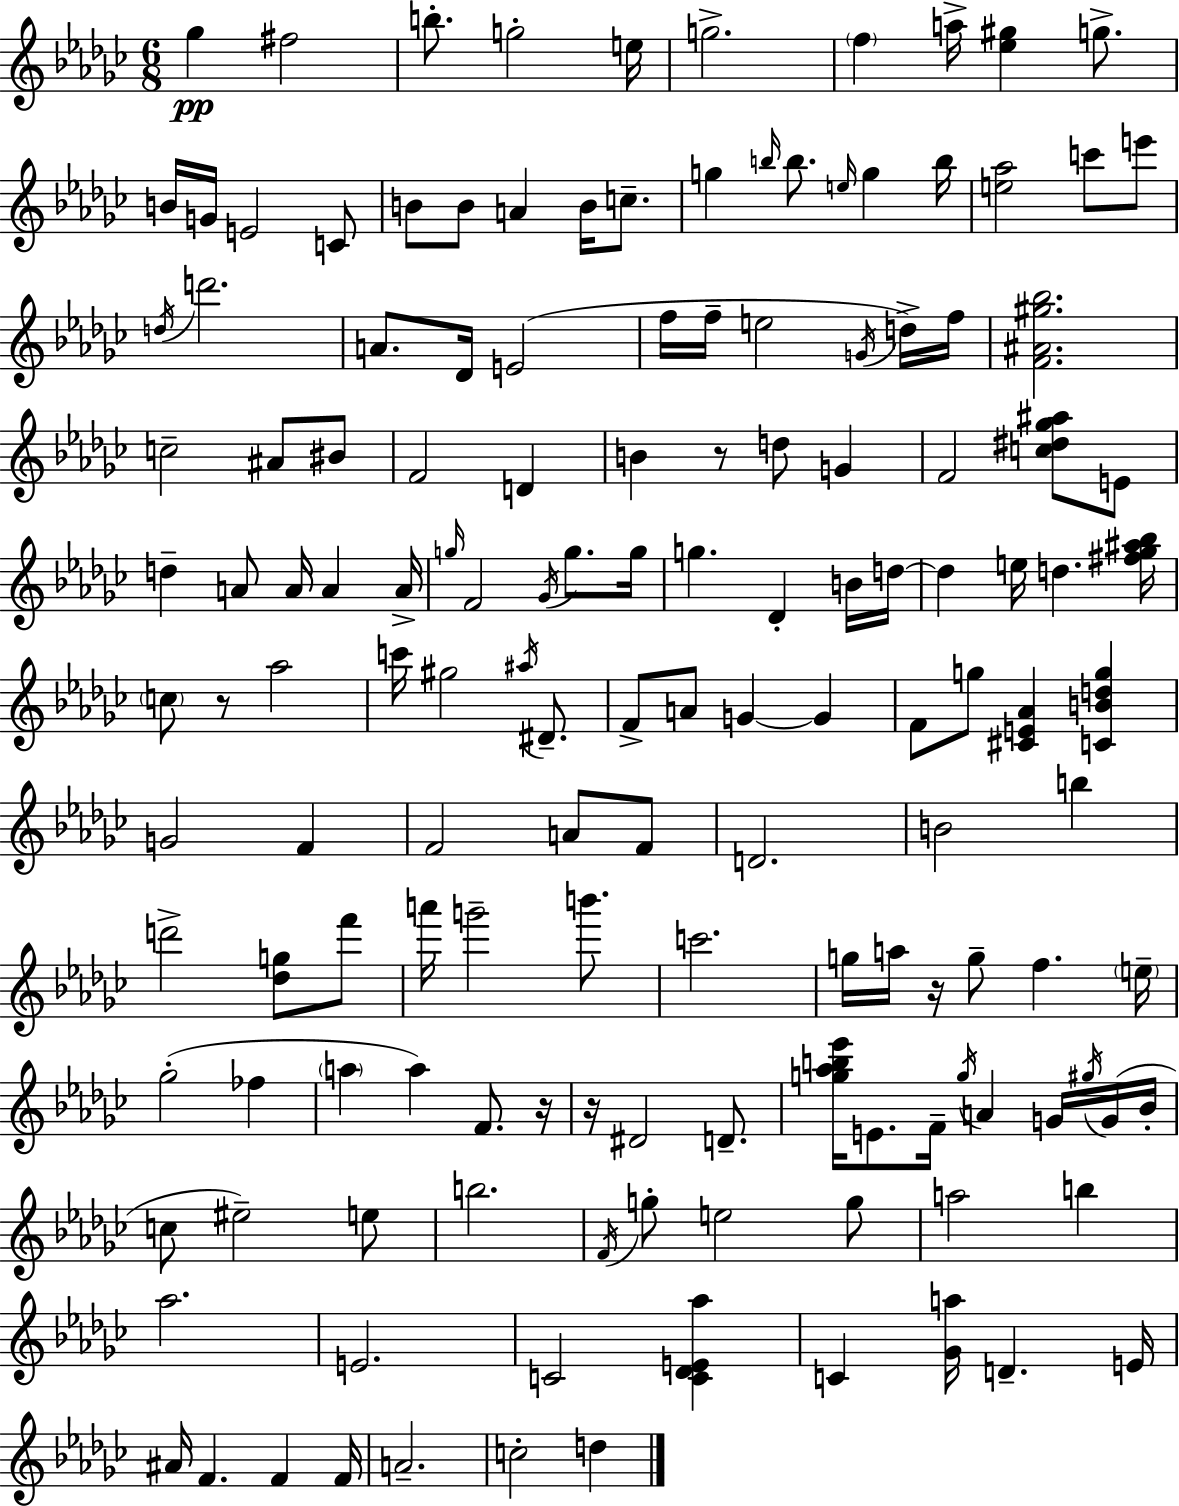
Gb5/q F#5/h B5/e. G5/h E5/s G5/h. F5/q A5/s [Eb5,G#5]/q G5/e. B4/s G4/s E4/h C4/e B4/e B4/e A4/q B4/s C5/e. G5/q {B5/s} B5/e. {E5/s} G5/q B5/s [E5,Ab5]/h C6/e E6/e {D5/s} D6/h. A4/e. Db4/s E4/h F5/s F5/s E5/h {G4/s} D5/s F5/s [F4,A#4,G#5,Bb5]/h. C5/h A#4/e B#4/e F4/h D4/q B4/q R/e D5/e G4/q F4/h [C5,D#5,Gb5,A#5]/e E4/e D5/q A4/e A4/s A4/q A4/s {G5/s} F4/h {Gb4/s} G5/e. G5/s G5/q. Db4/q B4/s D5/s D5/q E5/s D5/q. [F#5,Gb5,A#5,Bb5]/s C5/e R/e Ab5/h C6/s G#5/h {A#5/s} D#4/e. F4/e A4/e G4/q G4/q F4/e G5/e [C#4,E4,Ab4]/q [C4,B4,D5,G5]/q G4/h F4/q F4/h A4/e F4/e D4/h. B4/h B5/q D6/h [Db5,G5]/e F6/e A6/s G6/h B6/e. C6/h. G5/s A5/s R/s G5/e F5/q. E5/s Gb5/h Fb5/q A5/q A5/q F4/e. R/s R/s D#4/h D4/e. [G5,Ab5,B5,Eb6]/s E4/e. F4/s {G5/s} A4/q G4/s {G#5/s} G4/s Bb4/s C5/e E#5/h E5/e B5/h. {F4/s} G5/e E5/h G5/e A5/h B5/q Ab5/h. E4/h. C4/h [C4,Db4,E4,Ab5]/q C4/q [Gb4,A5]/s D4/q. E4/s A#4/s F4/q. F4/q F4/s A4/h. C5/h D5/q